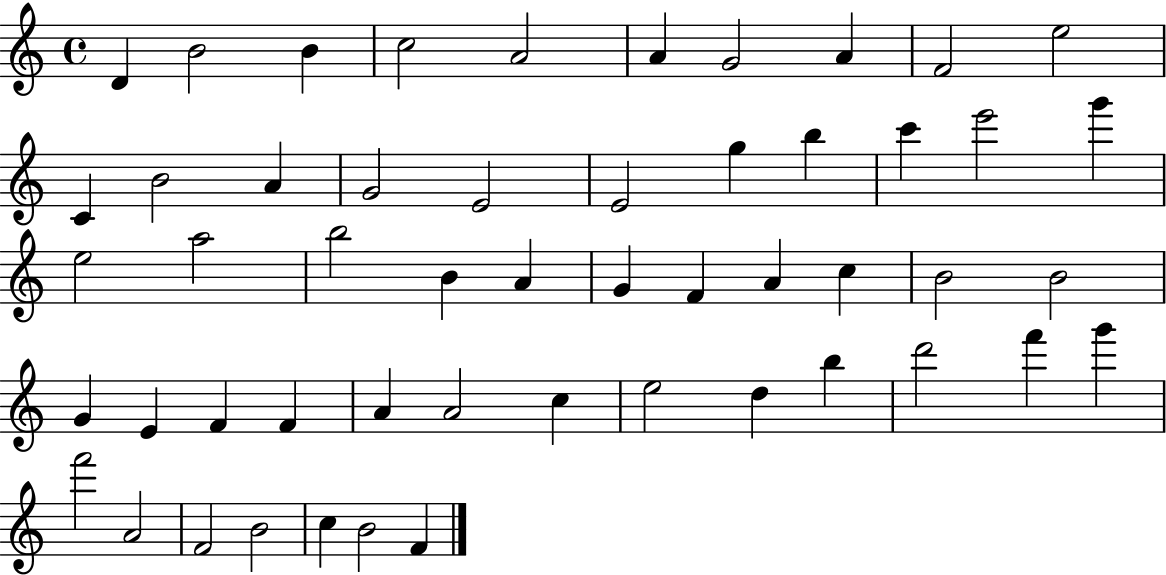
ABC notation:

X:1
T:
M:C
L:1/8
K:C
D2 B4 B2 | c4 A4 | A2 G4 A2 | F4 e4 |
C2 B4 A2 | G4 E4 | E4 g2 b2 | c'2 e'4 g'2 |
e4 a4 | b4 B2 A2 | G2 F2 A2 c2 | B4 B4 |
G2 E2 F2 F2 | A2 A4 c2 | e4 d2 b2 | d'4 f'2 g'2 |
f'4 A4 | F4 B4 | c2 B4 F2 |]